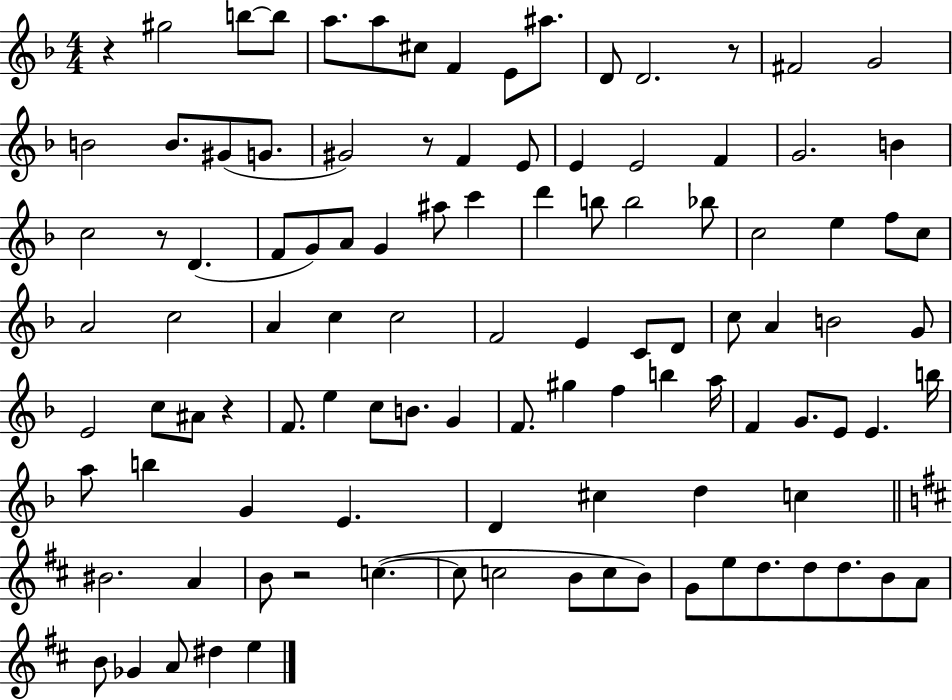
{
  \clef treble
  \numericTimeSignature
  \time 4/4
  \key f \major
  r4 gis''2 b''8~ b''8 | a''8. a''8 cis''8 f'4 e'8 ais''8. | d'8 d'2. r8 | fis'2 g'2 | \break b'2 b'8. gis'8( g'8. | gis'2) r8 f'4 e'8 | e'4 e'2 f'4 | g'2. b'4 | \break c''2 r8 d'4.( | f'8 g'8) a'8 g'4 ais''8 c'''4 | d'''4 b''8 b''2 bes''8 | c''2 e''4 f''8 c''8 | \break a'2 c''2 | a'4 c''4 c''2 | f'2 e'4 c'8 d'8 | c''8 a'4 b'2 g'8 | \break e'2 c''8 ais'8 r4 | f'8. e''4 c''8 b'8. g'4 | f'8. gis''4 f''4 b''4 a''16 | f'4 g'8. e'8 e'4. b''16 | \break a''8 b''4 g'4 e'4. | d'4 cis''4 d''4 c''4 | \bar "||" \break \key d \major bis'2. a'4 | b'8 r2 c''4.~( | c''8 c''2 b'8 c''8 b'8) | g'8 e''8 d''8. d''8 d''8. b'8 a'8 | \break b'8 ges'4 a'8 dis''4 e''4 | \bar "|."
}